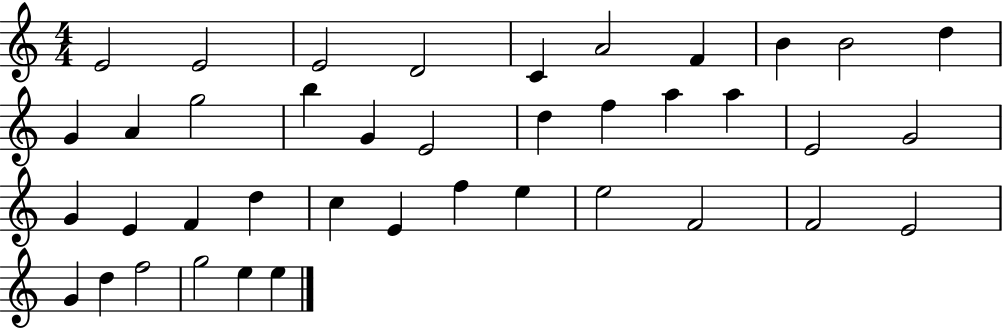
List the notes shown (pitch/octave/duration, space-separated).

E4/h E4/h E4/h D4/h C4/q A4/h F4/q B4/q B4/h D5/q G4/q A4/q G5/h B5/q G4/q E4/h D5/q F5/q A5/q A5/q E4/h G4/h G4/q E4/q F4/q D5/q C5/q E4/q F5/q E5/q E5/h F4/h F4/h E4/h G4/q D5/q F5/h G5/h E5/q E5/q